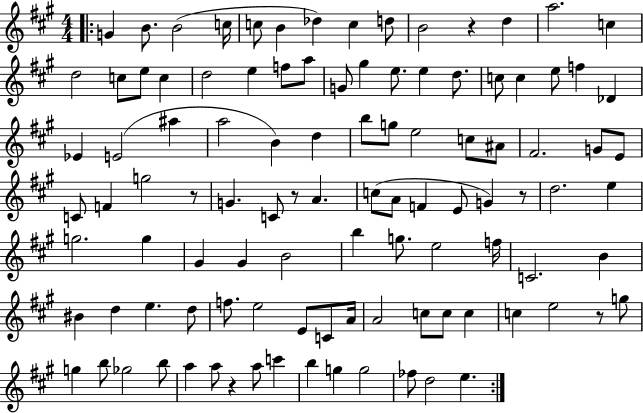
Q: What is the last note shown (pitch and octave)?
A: E5